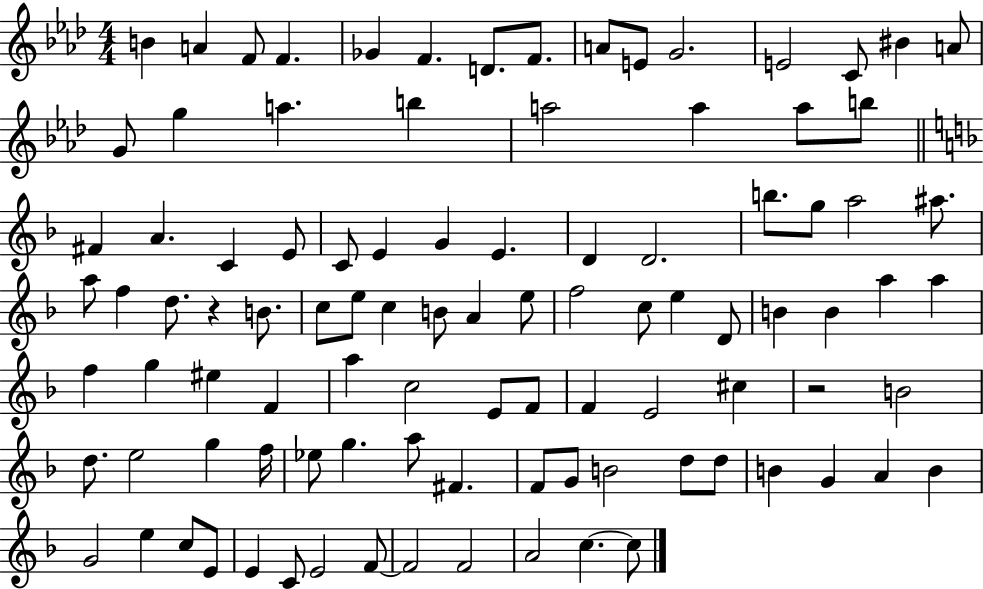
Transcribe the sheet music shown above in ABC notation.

X:1
T:
M:4/4
L:1/8
K:Ab
=B2 =A2 F F3 | _G2 F3 =D3/2 F3/2 | =A =E G6 | =E4 C ^B2 =A |
G g2 =a3 =b2 | =a4 =a2 =a =b ||
K:Dm
^F2 A3 C2 E | C E2 G2 E3 | D2 D6 | =b3/2 g a4 ^a3/2 |
a f2 d3/2 z2 =B3/2 | c e c2 =B A2 e | f4 c e2 D | =B2 =B2 a2 a2 |
f2 g2 ^e2 F2 | a2 c4 E F | F2 E4 ^c2 | z4 =B4 |
d3/2 e4 g2 f/2 | _e g3 a ^F3 | F G =B4 d d | =B2 G2 A2 =B2 |
G4 e2 c E | E2 C E4 F- | F4 F4 | A4 c3- c |]